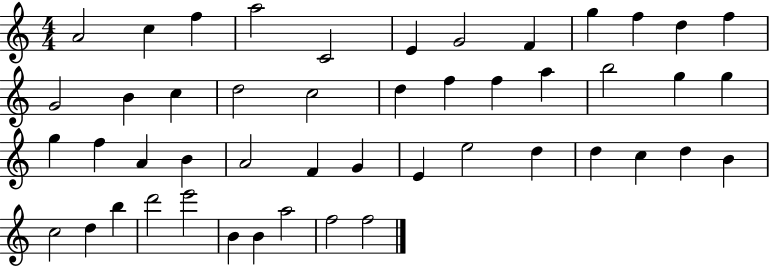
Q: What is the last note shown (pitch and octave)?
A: F5